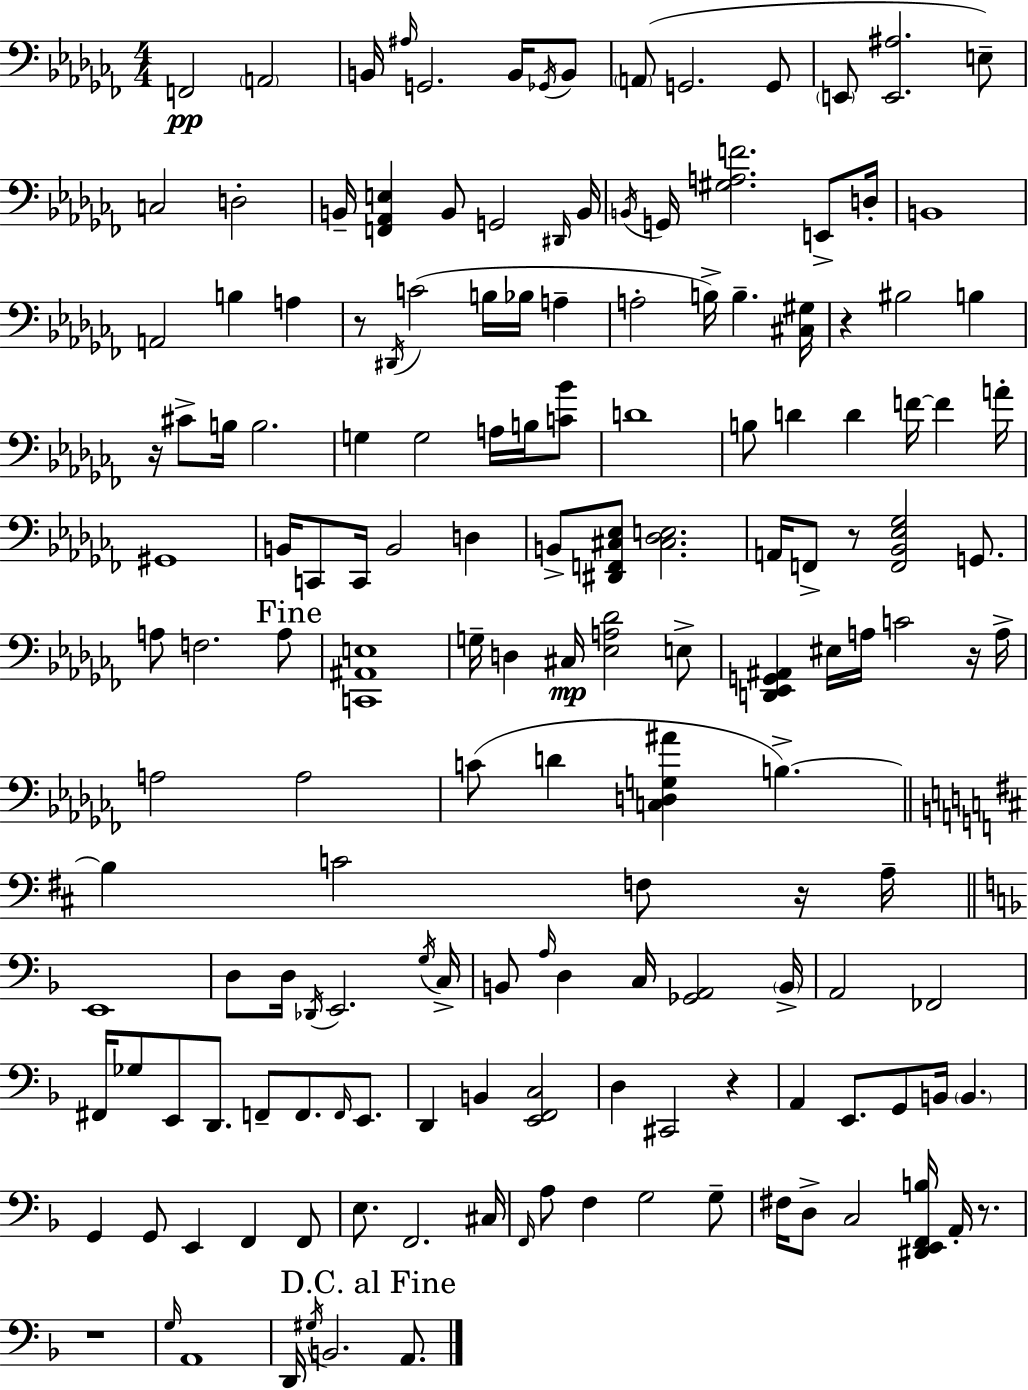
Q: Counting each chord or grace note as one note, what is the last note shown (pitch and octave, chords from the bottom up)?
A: A2